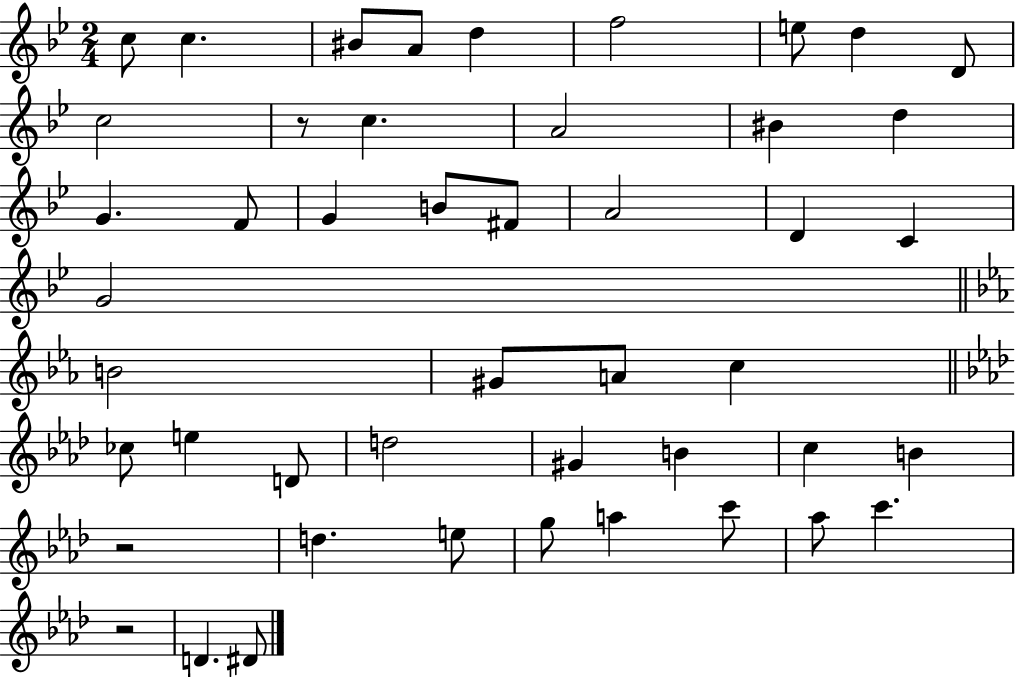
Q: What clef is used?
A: treble